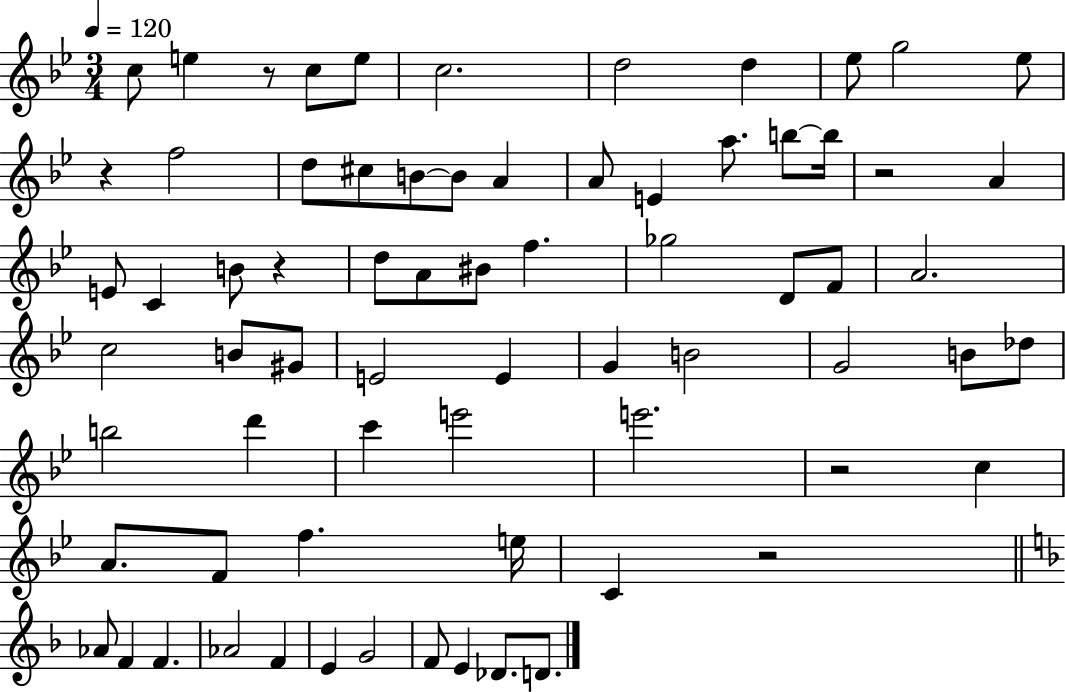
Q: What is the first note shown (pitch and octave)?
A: C5